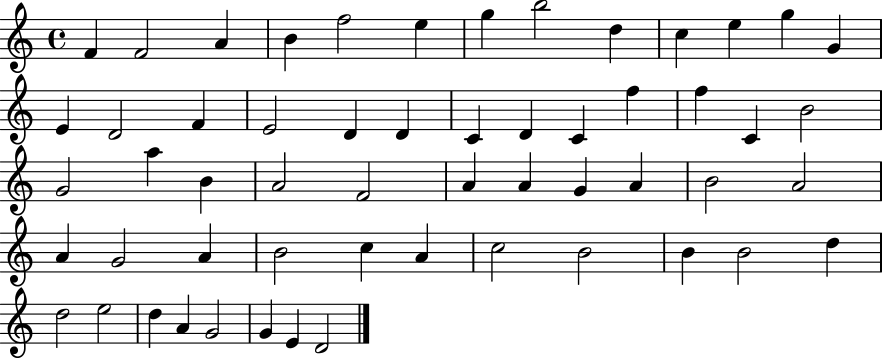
F4/q F4/h A4/q B4/q F5/h E5/q G5/q B5/h D5/q C5/q E5/q G5/q G4/q E4/q D4/h F4/q E4/h D4/q D4/q C4/q D4/q C4/q F5/q F5/q C4/q B4/h G4/h A5/q B4/q A4/h F4/h A4/q A4/q G4/q A4/q B4/h A4/h A4/q G4/h A4/q B4/h C5/q A4/q C5/h B4/h B4/q B4/h D5/q D5/h E5/h D5/q A4/q G4/h G4/q E4/q D4/h